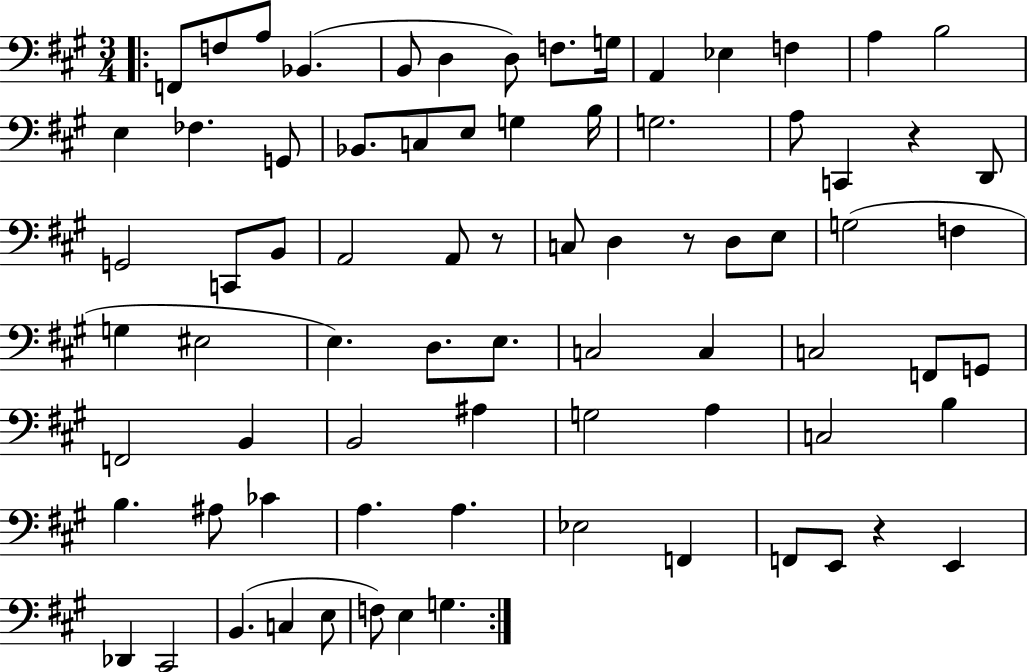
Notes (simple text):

F2/e F3/e A3/e Bb2/q. B2/e D3/q D3/e F3/e. G3/s A2/q Eb3/q F3/q A3/q B3/h E3/q Fb3/q. G2/e Bb2/e. C3/e E3/e G3/q B3/s G3/h. A3/e C2/q R/q D2/e G2/h C2/e B2/e A2/h A2/e R/e C3/e D3/q R/e D3/e E3/e G3/h F3/q G3/q E#3/h E3/q. D3/e. E3/e. C3/h C3/q C3/h F2/e G2/e F2/h B2/q B2/h A#3/q G3/h A3/q C3/h B3/q B3/q. A#3/e Cb4/q A3/q. A3/q. Eb3/h F2/q F2/e E2/e R/q E2/q Db2/q C#2/h B2/q. C3/q E3/e F3/e E3/q G3/q.